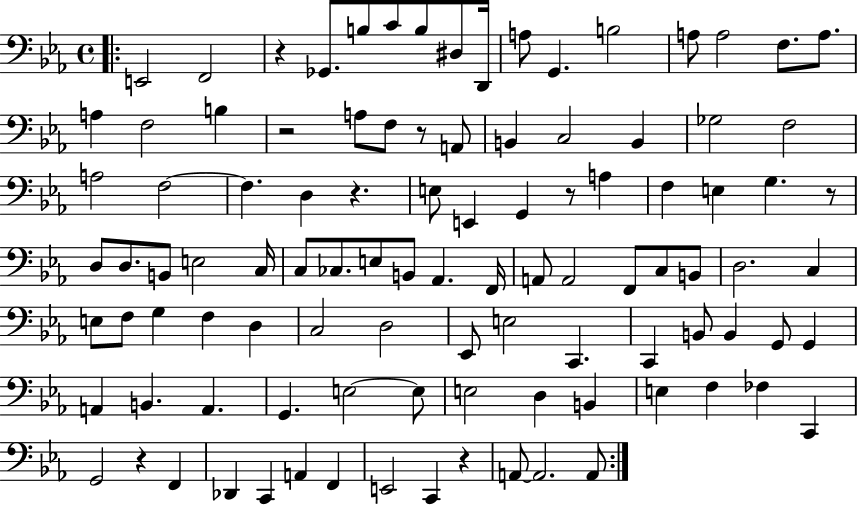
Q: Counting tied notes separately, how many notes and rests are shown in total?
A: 102